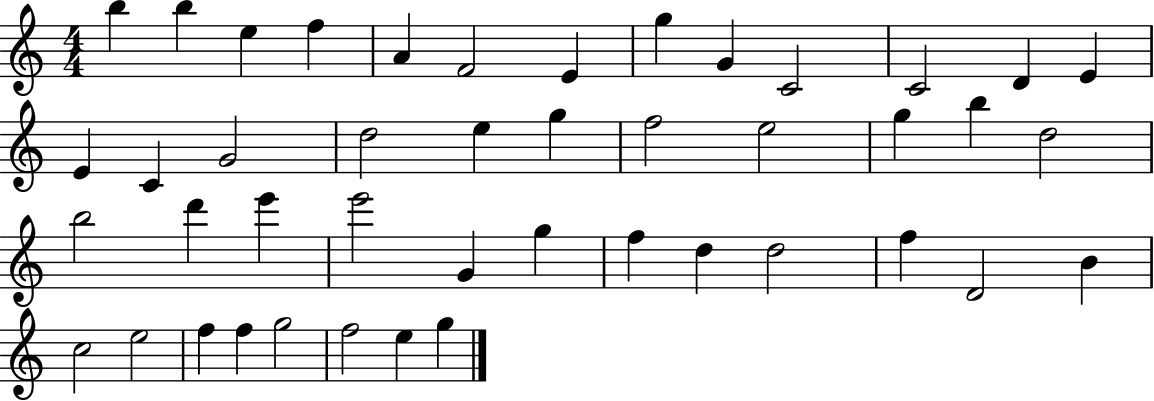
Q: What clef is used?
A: treble